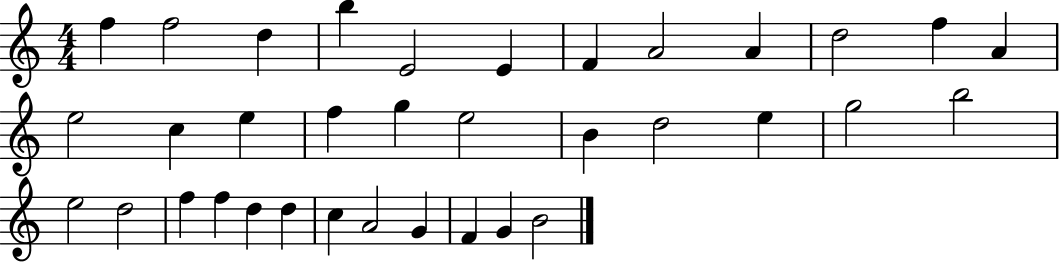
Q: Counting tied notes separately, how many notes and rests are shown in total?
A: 35